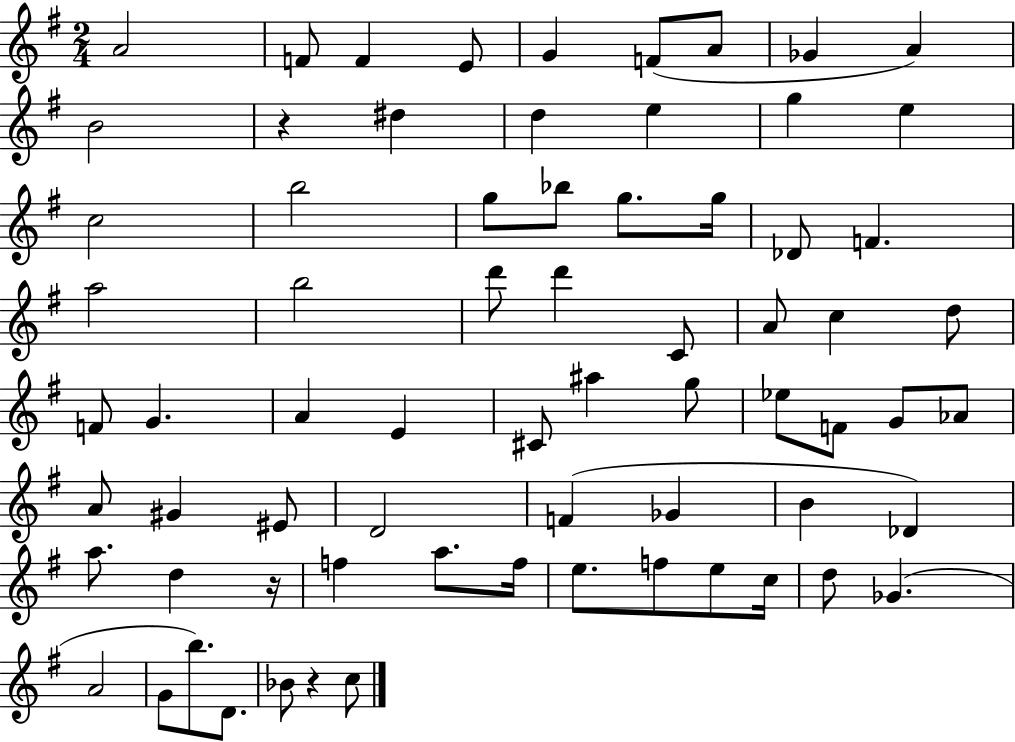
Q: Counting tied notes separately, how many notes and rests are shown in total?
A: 70